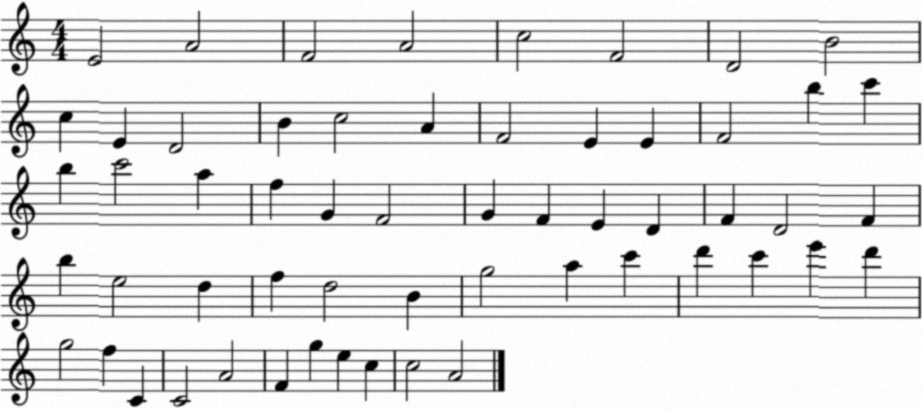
X:1
T:
M:4/4
L:1/8
K:C
E4 A4 | F4 A4 | c4 F4 | D4 B4 |
c2 E2 D4 | B2 c4 A2 | F4 E2 E2 | F4 b2 c'2 |
b2 c'4 a2 | f2 G2 F4 | G2 F2 E2 D2 | F2 D4 F2 |
b2 e4 d2 | f2 d4 B2 | g4 a2 c'2 | d'2 c'2 e'2 d'2 |
g4 f2 C2 | C4 A4 | F2 g2 e2 c2 | c4 A4 |]